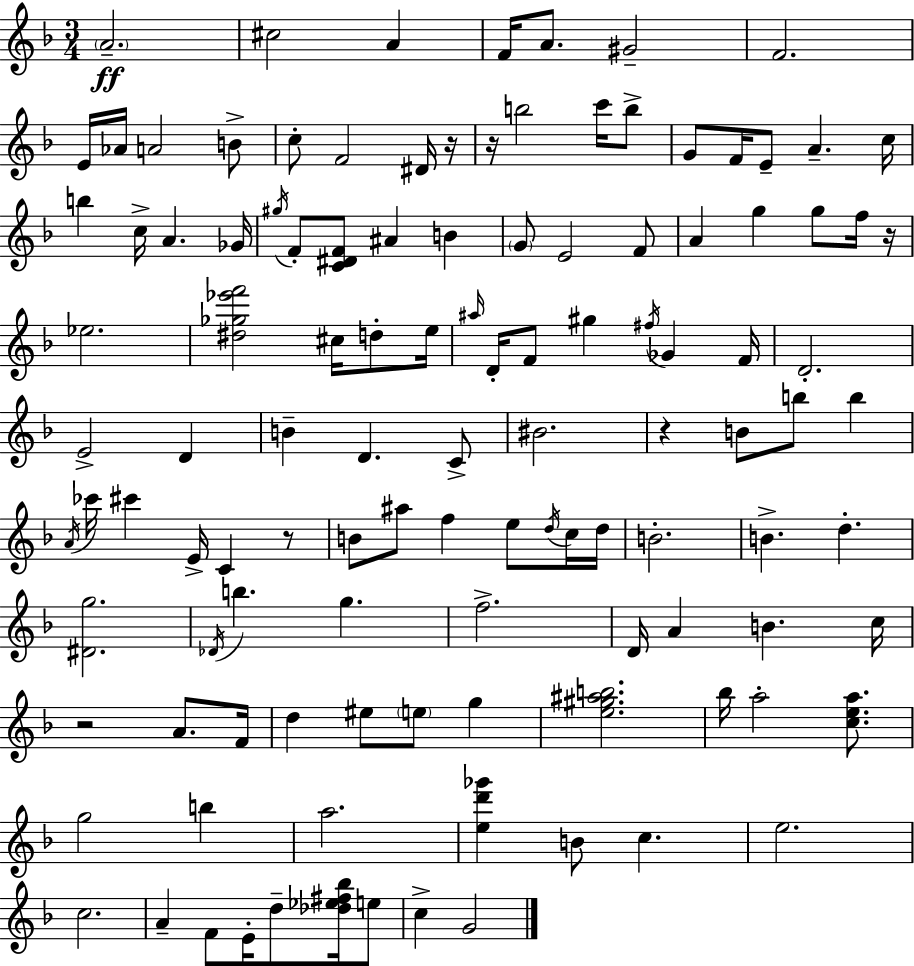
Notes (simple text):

A4/h. C#5/h A4/q F4/s A4/e. G#4/h F4/h. E4/s Ab4/s A4/h B4/e C5/e F4/h D#4/s R/s R/s B5/h C6/s B5/e G4/e F4/s E4/e A4/q. C5/s B5/q C5/s A4/q. Gb4/s {G#5/s} F4/e [C4,D#4,F4]/e A#4/q B4/q G4/e E4/h F4/e A4/q G5/q G5/e F5/s R/s Eb5/h. [D#5,Gb5,Eb6,F6]/h C#5/s D5/e E5/s {A#5/s} D4/s F4/e G#5/q {F#5/s} Gb4/q F4/s D4/h. E4/h D4/q B4/q D4/q. C4/e B#4/h. R/q B4/e B5/e B5/q {A4/s} Cb6/s C#6/q E4/s C4/q R/e B4/e A#5/e F5/q E5/e {D5/s} C5/s D5/s B4/h. B4/q. D5/q. [D#4,G5]/h. {Db4/s} B5/q. G5/q. F5/h. D4/s A4/q B4/q. C5/s R/h A4/e. F4/s D5/q E#5/e E5/e G5/q [E5,G#5,A#5,B5]/h. Bb5/s A5/h [C5,E5,A5]/e. G5/h B5/q A5/h. [E5,D6,Gb6]/q B4/e C5/q. E5/h. C5/h. A4/q F4/e E4/s D5/e [Db5,Eb5,F#5,Bb5]/s E5/e C5/q G4/h